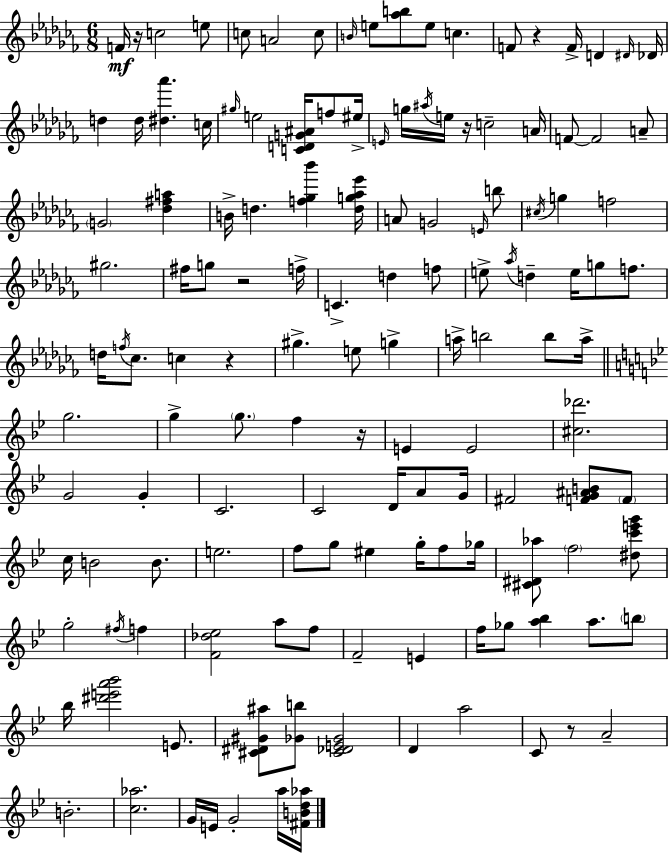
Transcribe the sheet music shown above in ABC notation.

X:1
T:
M:6/8
L:1/8
K:Abm
!mf!=F/2 z/2 =c4 =e | =c =A4 =c | {=B/2} =e [a=b] =e =c3 | =F z2 !accent!=F/2 =D2 {^D/2} _D/2 |
=d2 =d/2 [^da']3 =c/2 | {^g/2} =e4 [=C=D=G^A]/2 =f !accent!^e/2 | {=E/2} =g/2 {/^a/2} =e/2 z/2 !tenuto!=c4 =A/2 | =F- =F4 !tenuto!=A |
=G4 [d^f=a]2 | !accent!=B/2 =d3 [=fg_b']2 [=d=gae']/2 | =A =G4 {=E/2} =b | {/^c/2} =g2 =f4 |
^g6 | ^f/2 =g z4 !accent!=f/2 | !accent!=C3 =d2 =f | !accent!=e {/a/2} !tenuto!=d2 =e/2 =g =f3/2 |
=d/2 {/=f/2} c3/2 =c2 z2 | !accent!^g3 =e !accent!=g2 | !accent!=a/2 =b4 =b !accent!=a/2 ||
K:Gm
g6 | !accent!g2 g3/2 f2 z/2 | =E2 =E4 | [^c_d']6 |
G4 .G2 | C6 | C4 D/2 A G/2 | ^F4 [=FG^A=B] =F |
c/2 =B4 =B3/2 | =e6 | f g ^e2 .g/2 f _g/2 | [^C^D_a] f4 [^d=c'=e'g'] |
.g4 {/^f/2} =f2 | [F_de]4 a f | !tenuto!F4 =E2 | f/2 _g [ab]2 a3/2 =b |
b/2 [^d'=e'a'b']4 =E3/2 | [^C^D^G^a] [_G=b] [^C_D=E_G]4 | D2 a4 | C z !tenuto!A4 |
.=B6 | [c_a]6 | G/2 =E/2 .G4 a/2 [^F=Bd_a]/2 |]